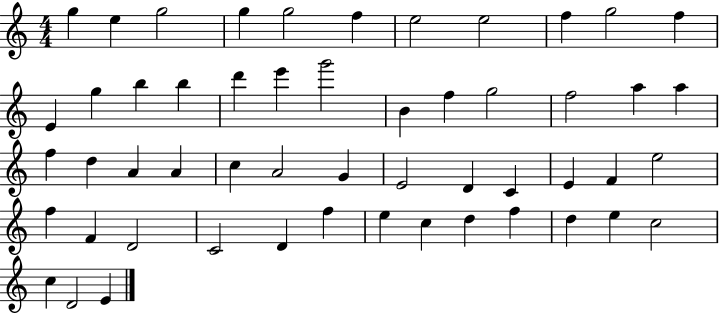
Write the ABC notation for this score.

X:1
T:
M:4/4
L:1/8
K:C
g2 e2 g4 | g2 g4 f2 | e4 e4 | f2 g4 f2 |
E2 g2 b2 b2 | d'2 e'2 g'4 | B2 f2 g4 | f4 a2 a2 |
f2 d2 A2 A2 | c2 A4 G2 | E4 D2 C2 | E2 F2 e4 |
f2 F2 D4 | C4 D2 f2 | e2 c2 d2 f2 | d2 e2 c4 |
c2 D4 E2 |]